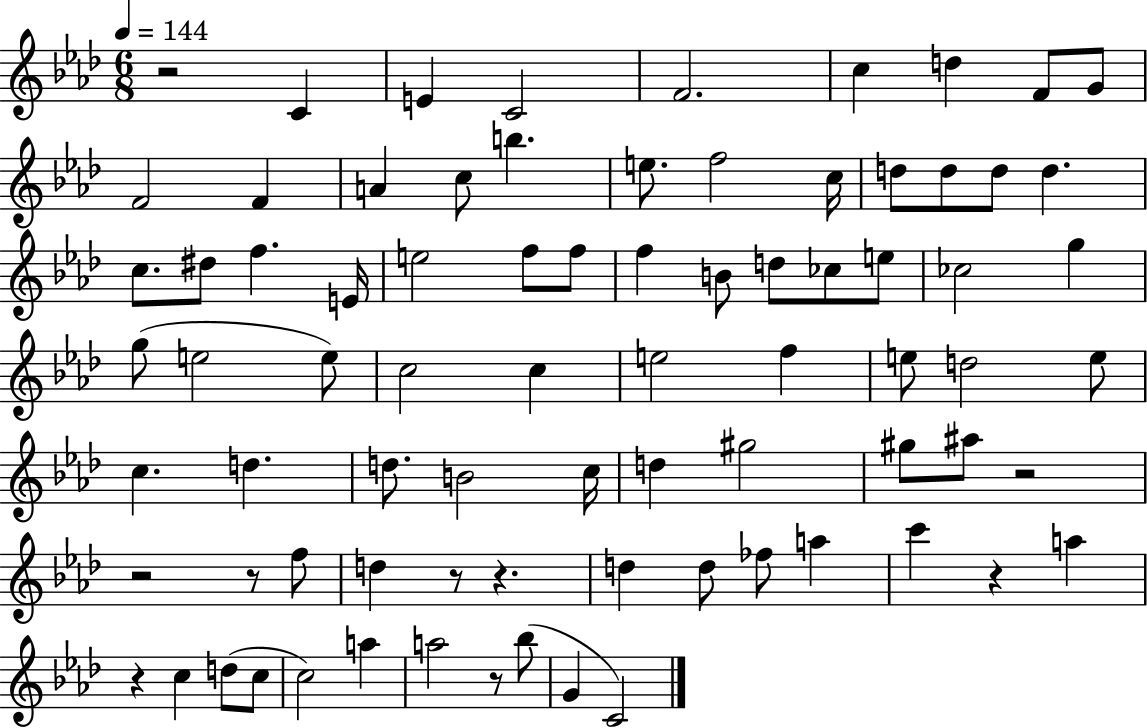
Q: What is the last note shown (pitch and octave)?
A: C4